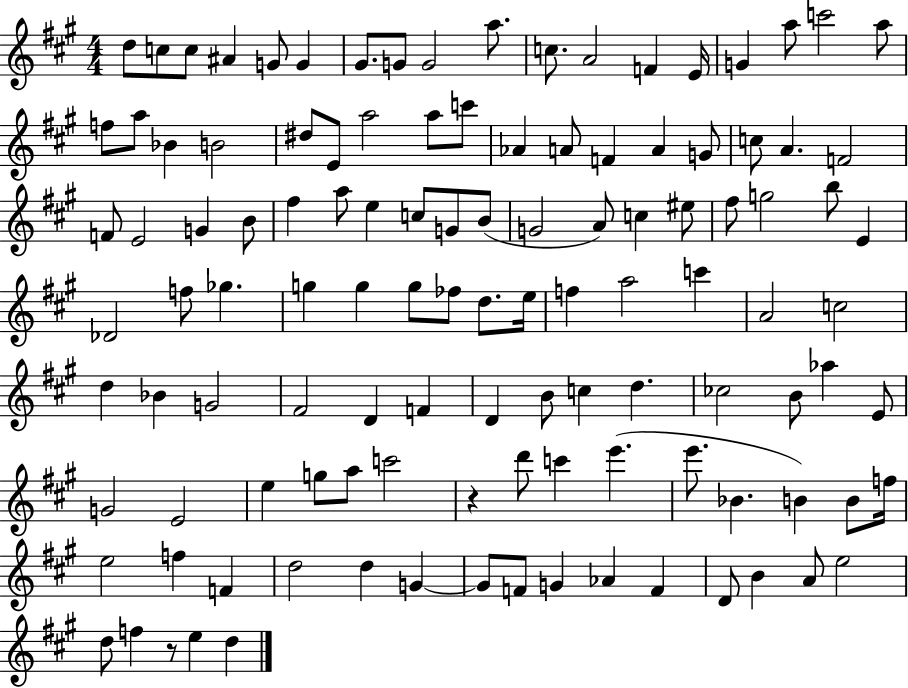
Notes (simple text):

D5/e C5/e C5/e A#4/q G4/e G4/q G#4/e. G4/e G4/h A5/e. C5/e. A4/h F4/q E4/s G4/q A5/e C6/h A5/e F5/e A5/e Bb4/q B4/h D#5/e E4/e A5/h A5/e C6/e Ab4/q A4/e F4/q A4/q G4/e C5/e A4/q. F4/h F4/e E4/h G4/q B4/e F#5/q A5/e E5/q C5/e G4/e B4/e G4/h A4/e C5/q E#5/e F#5/e G5/h B5/e E4/q Db4/h F5/e Gb5/q. G5/q G5/q G5/e Fb5/e D5/e. E5/s F5/q A5/h C6/q A4/h C5/h D5/q Bb4/q G4/h F#4/h D4/q F4/q D4/q B4/e C5/q D5/q. Cb5/h B4/e Ab5/q E4/e G4/h E4/h E5/q G5/e A5/e C6/h R/q D6/e C6/q E6/q. E6/e. Bb4/q. B4/q B4/e F5/s E5/h F5/q F4/q D5/h D5/q G4/q G4/e F4/e G4/q Ab4/q F4/q D4/e B4/q A4/e E5/h D5/e F5/q R/e E5/q D5/q